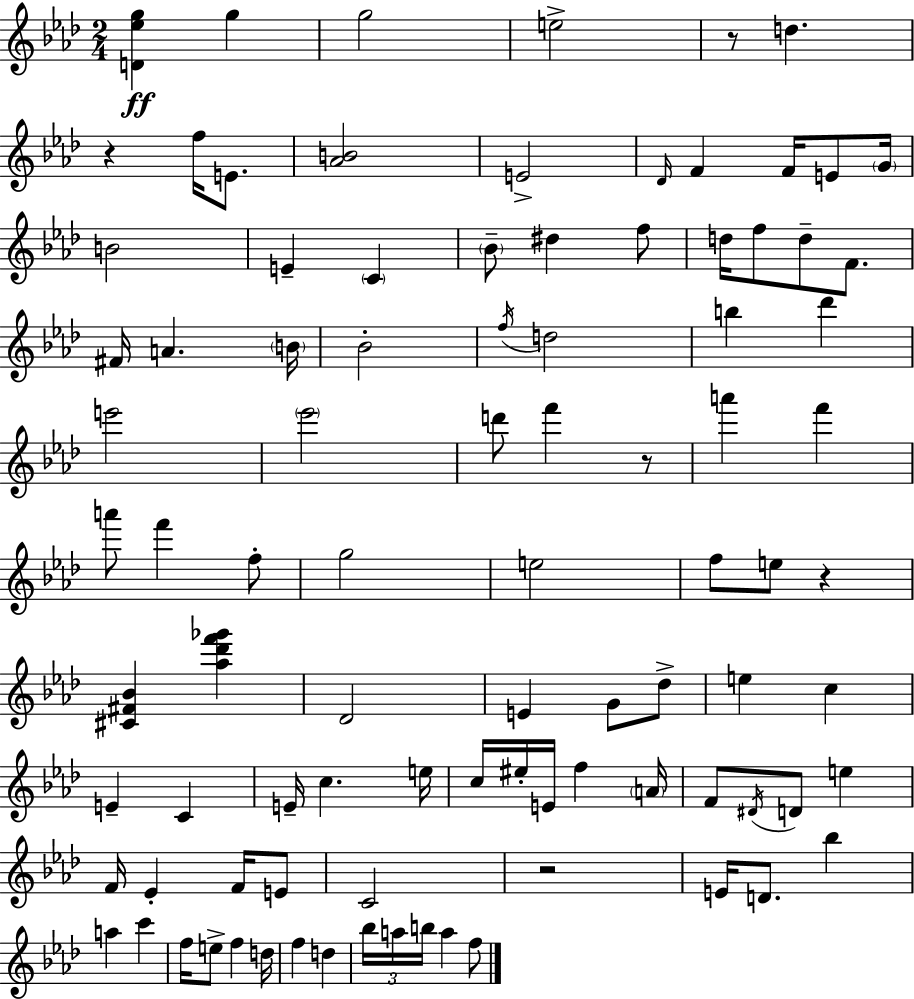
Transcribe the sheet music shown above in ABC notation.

X:1
T:
M:2/4
L:1/8
K:Ab
!ff![=Deg]2 g2 | g4 | !accent!=e4 | z =d3 |
z2 f/2 =E3/2 | [A=B]4 | !accent!=E4 | {D/2} F2 F/2 =E G/2 |
=B4 | !tenuto!=E2 C2 | !tenuto!B ^d2 f | =d/2 f !tenuto!=d F3/2 |
^F/2 =A3 =B/2 | .B4 | {/f/2} =d4 | =b2 d'2 |
=e'4 | e'4 | =d' f'2 z | =a'2 f'2 |
=a' f'2 .f | g4 | =e4 | f =e z2 |
[^C^FB]2 [ad'=f'_g']2 | D4 | =E2 G !accent!d | =e2 c2 |
!tenuto!=E2 C2 | !tenuto!=E/2 c3 =e/2 | c/2 .^e/2 =E/2 f2 =A/2 | F {/^D/2} =D =e2 |
F/2 .E2 F/2 =E | C4 | z4 | =E/2 =D3/2 b2 |
=a2 c'2 | f/2 !accent!=e f2 =d/2 | f2 =d2 | (3b/2 =a/2 =b/2 =a2 f |]